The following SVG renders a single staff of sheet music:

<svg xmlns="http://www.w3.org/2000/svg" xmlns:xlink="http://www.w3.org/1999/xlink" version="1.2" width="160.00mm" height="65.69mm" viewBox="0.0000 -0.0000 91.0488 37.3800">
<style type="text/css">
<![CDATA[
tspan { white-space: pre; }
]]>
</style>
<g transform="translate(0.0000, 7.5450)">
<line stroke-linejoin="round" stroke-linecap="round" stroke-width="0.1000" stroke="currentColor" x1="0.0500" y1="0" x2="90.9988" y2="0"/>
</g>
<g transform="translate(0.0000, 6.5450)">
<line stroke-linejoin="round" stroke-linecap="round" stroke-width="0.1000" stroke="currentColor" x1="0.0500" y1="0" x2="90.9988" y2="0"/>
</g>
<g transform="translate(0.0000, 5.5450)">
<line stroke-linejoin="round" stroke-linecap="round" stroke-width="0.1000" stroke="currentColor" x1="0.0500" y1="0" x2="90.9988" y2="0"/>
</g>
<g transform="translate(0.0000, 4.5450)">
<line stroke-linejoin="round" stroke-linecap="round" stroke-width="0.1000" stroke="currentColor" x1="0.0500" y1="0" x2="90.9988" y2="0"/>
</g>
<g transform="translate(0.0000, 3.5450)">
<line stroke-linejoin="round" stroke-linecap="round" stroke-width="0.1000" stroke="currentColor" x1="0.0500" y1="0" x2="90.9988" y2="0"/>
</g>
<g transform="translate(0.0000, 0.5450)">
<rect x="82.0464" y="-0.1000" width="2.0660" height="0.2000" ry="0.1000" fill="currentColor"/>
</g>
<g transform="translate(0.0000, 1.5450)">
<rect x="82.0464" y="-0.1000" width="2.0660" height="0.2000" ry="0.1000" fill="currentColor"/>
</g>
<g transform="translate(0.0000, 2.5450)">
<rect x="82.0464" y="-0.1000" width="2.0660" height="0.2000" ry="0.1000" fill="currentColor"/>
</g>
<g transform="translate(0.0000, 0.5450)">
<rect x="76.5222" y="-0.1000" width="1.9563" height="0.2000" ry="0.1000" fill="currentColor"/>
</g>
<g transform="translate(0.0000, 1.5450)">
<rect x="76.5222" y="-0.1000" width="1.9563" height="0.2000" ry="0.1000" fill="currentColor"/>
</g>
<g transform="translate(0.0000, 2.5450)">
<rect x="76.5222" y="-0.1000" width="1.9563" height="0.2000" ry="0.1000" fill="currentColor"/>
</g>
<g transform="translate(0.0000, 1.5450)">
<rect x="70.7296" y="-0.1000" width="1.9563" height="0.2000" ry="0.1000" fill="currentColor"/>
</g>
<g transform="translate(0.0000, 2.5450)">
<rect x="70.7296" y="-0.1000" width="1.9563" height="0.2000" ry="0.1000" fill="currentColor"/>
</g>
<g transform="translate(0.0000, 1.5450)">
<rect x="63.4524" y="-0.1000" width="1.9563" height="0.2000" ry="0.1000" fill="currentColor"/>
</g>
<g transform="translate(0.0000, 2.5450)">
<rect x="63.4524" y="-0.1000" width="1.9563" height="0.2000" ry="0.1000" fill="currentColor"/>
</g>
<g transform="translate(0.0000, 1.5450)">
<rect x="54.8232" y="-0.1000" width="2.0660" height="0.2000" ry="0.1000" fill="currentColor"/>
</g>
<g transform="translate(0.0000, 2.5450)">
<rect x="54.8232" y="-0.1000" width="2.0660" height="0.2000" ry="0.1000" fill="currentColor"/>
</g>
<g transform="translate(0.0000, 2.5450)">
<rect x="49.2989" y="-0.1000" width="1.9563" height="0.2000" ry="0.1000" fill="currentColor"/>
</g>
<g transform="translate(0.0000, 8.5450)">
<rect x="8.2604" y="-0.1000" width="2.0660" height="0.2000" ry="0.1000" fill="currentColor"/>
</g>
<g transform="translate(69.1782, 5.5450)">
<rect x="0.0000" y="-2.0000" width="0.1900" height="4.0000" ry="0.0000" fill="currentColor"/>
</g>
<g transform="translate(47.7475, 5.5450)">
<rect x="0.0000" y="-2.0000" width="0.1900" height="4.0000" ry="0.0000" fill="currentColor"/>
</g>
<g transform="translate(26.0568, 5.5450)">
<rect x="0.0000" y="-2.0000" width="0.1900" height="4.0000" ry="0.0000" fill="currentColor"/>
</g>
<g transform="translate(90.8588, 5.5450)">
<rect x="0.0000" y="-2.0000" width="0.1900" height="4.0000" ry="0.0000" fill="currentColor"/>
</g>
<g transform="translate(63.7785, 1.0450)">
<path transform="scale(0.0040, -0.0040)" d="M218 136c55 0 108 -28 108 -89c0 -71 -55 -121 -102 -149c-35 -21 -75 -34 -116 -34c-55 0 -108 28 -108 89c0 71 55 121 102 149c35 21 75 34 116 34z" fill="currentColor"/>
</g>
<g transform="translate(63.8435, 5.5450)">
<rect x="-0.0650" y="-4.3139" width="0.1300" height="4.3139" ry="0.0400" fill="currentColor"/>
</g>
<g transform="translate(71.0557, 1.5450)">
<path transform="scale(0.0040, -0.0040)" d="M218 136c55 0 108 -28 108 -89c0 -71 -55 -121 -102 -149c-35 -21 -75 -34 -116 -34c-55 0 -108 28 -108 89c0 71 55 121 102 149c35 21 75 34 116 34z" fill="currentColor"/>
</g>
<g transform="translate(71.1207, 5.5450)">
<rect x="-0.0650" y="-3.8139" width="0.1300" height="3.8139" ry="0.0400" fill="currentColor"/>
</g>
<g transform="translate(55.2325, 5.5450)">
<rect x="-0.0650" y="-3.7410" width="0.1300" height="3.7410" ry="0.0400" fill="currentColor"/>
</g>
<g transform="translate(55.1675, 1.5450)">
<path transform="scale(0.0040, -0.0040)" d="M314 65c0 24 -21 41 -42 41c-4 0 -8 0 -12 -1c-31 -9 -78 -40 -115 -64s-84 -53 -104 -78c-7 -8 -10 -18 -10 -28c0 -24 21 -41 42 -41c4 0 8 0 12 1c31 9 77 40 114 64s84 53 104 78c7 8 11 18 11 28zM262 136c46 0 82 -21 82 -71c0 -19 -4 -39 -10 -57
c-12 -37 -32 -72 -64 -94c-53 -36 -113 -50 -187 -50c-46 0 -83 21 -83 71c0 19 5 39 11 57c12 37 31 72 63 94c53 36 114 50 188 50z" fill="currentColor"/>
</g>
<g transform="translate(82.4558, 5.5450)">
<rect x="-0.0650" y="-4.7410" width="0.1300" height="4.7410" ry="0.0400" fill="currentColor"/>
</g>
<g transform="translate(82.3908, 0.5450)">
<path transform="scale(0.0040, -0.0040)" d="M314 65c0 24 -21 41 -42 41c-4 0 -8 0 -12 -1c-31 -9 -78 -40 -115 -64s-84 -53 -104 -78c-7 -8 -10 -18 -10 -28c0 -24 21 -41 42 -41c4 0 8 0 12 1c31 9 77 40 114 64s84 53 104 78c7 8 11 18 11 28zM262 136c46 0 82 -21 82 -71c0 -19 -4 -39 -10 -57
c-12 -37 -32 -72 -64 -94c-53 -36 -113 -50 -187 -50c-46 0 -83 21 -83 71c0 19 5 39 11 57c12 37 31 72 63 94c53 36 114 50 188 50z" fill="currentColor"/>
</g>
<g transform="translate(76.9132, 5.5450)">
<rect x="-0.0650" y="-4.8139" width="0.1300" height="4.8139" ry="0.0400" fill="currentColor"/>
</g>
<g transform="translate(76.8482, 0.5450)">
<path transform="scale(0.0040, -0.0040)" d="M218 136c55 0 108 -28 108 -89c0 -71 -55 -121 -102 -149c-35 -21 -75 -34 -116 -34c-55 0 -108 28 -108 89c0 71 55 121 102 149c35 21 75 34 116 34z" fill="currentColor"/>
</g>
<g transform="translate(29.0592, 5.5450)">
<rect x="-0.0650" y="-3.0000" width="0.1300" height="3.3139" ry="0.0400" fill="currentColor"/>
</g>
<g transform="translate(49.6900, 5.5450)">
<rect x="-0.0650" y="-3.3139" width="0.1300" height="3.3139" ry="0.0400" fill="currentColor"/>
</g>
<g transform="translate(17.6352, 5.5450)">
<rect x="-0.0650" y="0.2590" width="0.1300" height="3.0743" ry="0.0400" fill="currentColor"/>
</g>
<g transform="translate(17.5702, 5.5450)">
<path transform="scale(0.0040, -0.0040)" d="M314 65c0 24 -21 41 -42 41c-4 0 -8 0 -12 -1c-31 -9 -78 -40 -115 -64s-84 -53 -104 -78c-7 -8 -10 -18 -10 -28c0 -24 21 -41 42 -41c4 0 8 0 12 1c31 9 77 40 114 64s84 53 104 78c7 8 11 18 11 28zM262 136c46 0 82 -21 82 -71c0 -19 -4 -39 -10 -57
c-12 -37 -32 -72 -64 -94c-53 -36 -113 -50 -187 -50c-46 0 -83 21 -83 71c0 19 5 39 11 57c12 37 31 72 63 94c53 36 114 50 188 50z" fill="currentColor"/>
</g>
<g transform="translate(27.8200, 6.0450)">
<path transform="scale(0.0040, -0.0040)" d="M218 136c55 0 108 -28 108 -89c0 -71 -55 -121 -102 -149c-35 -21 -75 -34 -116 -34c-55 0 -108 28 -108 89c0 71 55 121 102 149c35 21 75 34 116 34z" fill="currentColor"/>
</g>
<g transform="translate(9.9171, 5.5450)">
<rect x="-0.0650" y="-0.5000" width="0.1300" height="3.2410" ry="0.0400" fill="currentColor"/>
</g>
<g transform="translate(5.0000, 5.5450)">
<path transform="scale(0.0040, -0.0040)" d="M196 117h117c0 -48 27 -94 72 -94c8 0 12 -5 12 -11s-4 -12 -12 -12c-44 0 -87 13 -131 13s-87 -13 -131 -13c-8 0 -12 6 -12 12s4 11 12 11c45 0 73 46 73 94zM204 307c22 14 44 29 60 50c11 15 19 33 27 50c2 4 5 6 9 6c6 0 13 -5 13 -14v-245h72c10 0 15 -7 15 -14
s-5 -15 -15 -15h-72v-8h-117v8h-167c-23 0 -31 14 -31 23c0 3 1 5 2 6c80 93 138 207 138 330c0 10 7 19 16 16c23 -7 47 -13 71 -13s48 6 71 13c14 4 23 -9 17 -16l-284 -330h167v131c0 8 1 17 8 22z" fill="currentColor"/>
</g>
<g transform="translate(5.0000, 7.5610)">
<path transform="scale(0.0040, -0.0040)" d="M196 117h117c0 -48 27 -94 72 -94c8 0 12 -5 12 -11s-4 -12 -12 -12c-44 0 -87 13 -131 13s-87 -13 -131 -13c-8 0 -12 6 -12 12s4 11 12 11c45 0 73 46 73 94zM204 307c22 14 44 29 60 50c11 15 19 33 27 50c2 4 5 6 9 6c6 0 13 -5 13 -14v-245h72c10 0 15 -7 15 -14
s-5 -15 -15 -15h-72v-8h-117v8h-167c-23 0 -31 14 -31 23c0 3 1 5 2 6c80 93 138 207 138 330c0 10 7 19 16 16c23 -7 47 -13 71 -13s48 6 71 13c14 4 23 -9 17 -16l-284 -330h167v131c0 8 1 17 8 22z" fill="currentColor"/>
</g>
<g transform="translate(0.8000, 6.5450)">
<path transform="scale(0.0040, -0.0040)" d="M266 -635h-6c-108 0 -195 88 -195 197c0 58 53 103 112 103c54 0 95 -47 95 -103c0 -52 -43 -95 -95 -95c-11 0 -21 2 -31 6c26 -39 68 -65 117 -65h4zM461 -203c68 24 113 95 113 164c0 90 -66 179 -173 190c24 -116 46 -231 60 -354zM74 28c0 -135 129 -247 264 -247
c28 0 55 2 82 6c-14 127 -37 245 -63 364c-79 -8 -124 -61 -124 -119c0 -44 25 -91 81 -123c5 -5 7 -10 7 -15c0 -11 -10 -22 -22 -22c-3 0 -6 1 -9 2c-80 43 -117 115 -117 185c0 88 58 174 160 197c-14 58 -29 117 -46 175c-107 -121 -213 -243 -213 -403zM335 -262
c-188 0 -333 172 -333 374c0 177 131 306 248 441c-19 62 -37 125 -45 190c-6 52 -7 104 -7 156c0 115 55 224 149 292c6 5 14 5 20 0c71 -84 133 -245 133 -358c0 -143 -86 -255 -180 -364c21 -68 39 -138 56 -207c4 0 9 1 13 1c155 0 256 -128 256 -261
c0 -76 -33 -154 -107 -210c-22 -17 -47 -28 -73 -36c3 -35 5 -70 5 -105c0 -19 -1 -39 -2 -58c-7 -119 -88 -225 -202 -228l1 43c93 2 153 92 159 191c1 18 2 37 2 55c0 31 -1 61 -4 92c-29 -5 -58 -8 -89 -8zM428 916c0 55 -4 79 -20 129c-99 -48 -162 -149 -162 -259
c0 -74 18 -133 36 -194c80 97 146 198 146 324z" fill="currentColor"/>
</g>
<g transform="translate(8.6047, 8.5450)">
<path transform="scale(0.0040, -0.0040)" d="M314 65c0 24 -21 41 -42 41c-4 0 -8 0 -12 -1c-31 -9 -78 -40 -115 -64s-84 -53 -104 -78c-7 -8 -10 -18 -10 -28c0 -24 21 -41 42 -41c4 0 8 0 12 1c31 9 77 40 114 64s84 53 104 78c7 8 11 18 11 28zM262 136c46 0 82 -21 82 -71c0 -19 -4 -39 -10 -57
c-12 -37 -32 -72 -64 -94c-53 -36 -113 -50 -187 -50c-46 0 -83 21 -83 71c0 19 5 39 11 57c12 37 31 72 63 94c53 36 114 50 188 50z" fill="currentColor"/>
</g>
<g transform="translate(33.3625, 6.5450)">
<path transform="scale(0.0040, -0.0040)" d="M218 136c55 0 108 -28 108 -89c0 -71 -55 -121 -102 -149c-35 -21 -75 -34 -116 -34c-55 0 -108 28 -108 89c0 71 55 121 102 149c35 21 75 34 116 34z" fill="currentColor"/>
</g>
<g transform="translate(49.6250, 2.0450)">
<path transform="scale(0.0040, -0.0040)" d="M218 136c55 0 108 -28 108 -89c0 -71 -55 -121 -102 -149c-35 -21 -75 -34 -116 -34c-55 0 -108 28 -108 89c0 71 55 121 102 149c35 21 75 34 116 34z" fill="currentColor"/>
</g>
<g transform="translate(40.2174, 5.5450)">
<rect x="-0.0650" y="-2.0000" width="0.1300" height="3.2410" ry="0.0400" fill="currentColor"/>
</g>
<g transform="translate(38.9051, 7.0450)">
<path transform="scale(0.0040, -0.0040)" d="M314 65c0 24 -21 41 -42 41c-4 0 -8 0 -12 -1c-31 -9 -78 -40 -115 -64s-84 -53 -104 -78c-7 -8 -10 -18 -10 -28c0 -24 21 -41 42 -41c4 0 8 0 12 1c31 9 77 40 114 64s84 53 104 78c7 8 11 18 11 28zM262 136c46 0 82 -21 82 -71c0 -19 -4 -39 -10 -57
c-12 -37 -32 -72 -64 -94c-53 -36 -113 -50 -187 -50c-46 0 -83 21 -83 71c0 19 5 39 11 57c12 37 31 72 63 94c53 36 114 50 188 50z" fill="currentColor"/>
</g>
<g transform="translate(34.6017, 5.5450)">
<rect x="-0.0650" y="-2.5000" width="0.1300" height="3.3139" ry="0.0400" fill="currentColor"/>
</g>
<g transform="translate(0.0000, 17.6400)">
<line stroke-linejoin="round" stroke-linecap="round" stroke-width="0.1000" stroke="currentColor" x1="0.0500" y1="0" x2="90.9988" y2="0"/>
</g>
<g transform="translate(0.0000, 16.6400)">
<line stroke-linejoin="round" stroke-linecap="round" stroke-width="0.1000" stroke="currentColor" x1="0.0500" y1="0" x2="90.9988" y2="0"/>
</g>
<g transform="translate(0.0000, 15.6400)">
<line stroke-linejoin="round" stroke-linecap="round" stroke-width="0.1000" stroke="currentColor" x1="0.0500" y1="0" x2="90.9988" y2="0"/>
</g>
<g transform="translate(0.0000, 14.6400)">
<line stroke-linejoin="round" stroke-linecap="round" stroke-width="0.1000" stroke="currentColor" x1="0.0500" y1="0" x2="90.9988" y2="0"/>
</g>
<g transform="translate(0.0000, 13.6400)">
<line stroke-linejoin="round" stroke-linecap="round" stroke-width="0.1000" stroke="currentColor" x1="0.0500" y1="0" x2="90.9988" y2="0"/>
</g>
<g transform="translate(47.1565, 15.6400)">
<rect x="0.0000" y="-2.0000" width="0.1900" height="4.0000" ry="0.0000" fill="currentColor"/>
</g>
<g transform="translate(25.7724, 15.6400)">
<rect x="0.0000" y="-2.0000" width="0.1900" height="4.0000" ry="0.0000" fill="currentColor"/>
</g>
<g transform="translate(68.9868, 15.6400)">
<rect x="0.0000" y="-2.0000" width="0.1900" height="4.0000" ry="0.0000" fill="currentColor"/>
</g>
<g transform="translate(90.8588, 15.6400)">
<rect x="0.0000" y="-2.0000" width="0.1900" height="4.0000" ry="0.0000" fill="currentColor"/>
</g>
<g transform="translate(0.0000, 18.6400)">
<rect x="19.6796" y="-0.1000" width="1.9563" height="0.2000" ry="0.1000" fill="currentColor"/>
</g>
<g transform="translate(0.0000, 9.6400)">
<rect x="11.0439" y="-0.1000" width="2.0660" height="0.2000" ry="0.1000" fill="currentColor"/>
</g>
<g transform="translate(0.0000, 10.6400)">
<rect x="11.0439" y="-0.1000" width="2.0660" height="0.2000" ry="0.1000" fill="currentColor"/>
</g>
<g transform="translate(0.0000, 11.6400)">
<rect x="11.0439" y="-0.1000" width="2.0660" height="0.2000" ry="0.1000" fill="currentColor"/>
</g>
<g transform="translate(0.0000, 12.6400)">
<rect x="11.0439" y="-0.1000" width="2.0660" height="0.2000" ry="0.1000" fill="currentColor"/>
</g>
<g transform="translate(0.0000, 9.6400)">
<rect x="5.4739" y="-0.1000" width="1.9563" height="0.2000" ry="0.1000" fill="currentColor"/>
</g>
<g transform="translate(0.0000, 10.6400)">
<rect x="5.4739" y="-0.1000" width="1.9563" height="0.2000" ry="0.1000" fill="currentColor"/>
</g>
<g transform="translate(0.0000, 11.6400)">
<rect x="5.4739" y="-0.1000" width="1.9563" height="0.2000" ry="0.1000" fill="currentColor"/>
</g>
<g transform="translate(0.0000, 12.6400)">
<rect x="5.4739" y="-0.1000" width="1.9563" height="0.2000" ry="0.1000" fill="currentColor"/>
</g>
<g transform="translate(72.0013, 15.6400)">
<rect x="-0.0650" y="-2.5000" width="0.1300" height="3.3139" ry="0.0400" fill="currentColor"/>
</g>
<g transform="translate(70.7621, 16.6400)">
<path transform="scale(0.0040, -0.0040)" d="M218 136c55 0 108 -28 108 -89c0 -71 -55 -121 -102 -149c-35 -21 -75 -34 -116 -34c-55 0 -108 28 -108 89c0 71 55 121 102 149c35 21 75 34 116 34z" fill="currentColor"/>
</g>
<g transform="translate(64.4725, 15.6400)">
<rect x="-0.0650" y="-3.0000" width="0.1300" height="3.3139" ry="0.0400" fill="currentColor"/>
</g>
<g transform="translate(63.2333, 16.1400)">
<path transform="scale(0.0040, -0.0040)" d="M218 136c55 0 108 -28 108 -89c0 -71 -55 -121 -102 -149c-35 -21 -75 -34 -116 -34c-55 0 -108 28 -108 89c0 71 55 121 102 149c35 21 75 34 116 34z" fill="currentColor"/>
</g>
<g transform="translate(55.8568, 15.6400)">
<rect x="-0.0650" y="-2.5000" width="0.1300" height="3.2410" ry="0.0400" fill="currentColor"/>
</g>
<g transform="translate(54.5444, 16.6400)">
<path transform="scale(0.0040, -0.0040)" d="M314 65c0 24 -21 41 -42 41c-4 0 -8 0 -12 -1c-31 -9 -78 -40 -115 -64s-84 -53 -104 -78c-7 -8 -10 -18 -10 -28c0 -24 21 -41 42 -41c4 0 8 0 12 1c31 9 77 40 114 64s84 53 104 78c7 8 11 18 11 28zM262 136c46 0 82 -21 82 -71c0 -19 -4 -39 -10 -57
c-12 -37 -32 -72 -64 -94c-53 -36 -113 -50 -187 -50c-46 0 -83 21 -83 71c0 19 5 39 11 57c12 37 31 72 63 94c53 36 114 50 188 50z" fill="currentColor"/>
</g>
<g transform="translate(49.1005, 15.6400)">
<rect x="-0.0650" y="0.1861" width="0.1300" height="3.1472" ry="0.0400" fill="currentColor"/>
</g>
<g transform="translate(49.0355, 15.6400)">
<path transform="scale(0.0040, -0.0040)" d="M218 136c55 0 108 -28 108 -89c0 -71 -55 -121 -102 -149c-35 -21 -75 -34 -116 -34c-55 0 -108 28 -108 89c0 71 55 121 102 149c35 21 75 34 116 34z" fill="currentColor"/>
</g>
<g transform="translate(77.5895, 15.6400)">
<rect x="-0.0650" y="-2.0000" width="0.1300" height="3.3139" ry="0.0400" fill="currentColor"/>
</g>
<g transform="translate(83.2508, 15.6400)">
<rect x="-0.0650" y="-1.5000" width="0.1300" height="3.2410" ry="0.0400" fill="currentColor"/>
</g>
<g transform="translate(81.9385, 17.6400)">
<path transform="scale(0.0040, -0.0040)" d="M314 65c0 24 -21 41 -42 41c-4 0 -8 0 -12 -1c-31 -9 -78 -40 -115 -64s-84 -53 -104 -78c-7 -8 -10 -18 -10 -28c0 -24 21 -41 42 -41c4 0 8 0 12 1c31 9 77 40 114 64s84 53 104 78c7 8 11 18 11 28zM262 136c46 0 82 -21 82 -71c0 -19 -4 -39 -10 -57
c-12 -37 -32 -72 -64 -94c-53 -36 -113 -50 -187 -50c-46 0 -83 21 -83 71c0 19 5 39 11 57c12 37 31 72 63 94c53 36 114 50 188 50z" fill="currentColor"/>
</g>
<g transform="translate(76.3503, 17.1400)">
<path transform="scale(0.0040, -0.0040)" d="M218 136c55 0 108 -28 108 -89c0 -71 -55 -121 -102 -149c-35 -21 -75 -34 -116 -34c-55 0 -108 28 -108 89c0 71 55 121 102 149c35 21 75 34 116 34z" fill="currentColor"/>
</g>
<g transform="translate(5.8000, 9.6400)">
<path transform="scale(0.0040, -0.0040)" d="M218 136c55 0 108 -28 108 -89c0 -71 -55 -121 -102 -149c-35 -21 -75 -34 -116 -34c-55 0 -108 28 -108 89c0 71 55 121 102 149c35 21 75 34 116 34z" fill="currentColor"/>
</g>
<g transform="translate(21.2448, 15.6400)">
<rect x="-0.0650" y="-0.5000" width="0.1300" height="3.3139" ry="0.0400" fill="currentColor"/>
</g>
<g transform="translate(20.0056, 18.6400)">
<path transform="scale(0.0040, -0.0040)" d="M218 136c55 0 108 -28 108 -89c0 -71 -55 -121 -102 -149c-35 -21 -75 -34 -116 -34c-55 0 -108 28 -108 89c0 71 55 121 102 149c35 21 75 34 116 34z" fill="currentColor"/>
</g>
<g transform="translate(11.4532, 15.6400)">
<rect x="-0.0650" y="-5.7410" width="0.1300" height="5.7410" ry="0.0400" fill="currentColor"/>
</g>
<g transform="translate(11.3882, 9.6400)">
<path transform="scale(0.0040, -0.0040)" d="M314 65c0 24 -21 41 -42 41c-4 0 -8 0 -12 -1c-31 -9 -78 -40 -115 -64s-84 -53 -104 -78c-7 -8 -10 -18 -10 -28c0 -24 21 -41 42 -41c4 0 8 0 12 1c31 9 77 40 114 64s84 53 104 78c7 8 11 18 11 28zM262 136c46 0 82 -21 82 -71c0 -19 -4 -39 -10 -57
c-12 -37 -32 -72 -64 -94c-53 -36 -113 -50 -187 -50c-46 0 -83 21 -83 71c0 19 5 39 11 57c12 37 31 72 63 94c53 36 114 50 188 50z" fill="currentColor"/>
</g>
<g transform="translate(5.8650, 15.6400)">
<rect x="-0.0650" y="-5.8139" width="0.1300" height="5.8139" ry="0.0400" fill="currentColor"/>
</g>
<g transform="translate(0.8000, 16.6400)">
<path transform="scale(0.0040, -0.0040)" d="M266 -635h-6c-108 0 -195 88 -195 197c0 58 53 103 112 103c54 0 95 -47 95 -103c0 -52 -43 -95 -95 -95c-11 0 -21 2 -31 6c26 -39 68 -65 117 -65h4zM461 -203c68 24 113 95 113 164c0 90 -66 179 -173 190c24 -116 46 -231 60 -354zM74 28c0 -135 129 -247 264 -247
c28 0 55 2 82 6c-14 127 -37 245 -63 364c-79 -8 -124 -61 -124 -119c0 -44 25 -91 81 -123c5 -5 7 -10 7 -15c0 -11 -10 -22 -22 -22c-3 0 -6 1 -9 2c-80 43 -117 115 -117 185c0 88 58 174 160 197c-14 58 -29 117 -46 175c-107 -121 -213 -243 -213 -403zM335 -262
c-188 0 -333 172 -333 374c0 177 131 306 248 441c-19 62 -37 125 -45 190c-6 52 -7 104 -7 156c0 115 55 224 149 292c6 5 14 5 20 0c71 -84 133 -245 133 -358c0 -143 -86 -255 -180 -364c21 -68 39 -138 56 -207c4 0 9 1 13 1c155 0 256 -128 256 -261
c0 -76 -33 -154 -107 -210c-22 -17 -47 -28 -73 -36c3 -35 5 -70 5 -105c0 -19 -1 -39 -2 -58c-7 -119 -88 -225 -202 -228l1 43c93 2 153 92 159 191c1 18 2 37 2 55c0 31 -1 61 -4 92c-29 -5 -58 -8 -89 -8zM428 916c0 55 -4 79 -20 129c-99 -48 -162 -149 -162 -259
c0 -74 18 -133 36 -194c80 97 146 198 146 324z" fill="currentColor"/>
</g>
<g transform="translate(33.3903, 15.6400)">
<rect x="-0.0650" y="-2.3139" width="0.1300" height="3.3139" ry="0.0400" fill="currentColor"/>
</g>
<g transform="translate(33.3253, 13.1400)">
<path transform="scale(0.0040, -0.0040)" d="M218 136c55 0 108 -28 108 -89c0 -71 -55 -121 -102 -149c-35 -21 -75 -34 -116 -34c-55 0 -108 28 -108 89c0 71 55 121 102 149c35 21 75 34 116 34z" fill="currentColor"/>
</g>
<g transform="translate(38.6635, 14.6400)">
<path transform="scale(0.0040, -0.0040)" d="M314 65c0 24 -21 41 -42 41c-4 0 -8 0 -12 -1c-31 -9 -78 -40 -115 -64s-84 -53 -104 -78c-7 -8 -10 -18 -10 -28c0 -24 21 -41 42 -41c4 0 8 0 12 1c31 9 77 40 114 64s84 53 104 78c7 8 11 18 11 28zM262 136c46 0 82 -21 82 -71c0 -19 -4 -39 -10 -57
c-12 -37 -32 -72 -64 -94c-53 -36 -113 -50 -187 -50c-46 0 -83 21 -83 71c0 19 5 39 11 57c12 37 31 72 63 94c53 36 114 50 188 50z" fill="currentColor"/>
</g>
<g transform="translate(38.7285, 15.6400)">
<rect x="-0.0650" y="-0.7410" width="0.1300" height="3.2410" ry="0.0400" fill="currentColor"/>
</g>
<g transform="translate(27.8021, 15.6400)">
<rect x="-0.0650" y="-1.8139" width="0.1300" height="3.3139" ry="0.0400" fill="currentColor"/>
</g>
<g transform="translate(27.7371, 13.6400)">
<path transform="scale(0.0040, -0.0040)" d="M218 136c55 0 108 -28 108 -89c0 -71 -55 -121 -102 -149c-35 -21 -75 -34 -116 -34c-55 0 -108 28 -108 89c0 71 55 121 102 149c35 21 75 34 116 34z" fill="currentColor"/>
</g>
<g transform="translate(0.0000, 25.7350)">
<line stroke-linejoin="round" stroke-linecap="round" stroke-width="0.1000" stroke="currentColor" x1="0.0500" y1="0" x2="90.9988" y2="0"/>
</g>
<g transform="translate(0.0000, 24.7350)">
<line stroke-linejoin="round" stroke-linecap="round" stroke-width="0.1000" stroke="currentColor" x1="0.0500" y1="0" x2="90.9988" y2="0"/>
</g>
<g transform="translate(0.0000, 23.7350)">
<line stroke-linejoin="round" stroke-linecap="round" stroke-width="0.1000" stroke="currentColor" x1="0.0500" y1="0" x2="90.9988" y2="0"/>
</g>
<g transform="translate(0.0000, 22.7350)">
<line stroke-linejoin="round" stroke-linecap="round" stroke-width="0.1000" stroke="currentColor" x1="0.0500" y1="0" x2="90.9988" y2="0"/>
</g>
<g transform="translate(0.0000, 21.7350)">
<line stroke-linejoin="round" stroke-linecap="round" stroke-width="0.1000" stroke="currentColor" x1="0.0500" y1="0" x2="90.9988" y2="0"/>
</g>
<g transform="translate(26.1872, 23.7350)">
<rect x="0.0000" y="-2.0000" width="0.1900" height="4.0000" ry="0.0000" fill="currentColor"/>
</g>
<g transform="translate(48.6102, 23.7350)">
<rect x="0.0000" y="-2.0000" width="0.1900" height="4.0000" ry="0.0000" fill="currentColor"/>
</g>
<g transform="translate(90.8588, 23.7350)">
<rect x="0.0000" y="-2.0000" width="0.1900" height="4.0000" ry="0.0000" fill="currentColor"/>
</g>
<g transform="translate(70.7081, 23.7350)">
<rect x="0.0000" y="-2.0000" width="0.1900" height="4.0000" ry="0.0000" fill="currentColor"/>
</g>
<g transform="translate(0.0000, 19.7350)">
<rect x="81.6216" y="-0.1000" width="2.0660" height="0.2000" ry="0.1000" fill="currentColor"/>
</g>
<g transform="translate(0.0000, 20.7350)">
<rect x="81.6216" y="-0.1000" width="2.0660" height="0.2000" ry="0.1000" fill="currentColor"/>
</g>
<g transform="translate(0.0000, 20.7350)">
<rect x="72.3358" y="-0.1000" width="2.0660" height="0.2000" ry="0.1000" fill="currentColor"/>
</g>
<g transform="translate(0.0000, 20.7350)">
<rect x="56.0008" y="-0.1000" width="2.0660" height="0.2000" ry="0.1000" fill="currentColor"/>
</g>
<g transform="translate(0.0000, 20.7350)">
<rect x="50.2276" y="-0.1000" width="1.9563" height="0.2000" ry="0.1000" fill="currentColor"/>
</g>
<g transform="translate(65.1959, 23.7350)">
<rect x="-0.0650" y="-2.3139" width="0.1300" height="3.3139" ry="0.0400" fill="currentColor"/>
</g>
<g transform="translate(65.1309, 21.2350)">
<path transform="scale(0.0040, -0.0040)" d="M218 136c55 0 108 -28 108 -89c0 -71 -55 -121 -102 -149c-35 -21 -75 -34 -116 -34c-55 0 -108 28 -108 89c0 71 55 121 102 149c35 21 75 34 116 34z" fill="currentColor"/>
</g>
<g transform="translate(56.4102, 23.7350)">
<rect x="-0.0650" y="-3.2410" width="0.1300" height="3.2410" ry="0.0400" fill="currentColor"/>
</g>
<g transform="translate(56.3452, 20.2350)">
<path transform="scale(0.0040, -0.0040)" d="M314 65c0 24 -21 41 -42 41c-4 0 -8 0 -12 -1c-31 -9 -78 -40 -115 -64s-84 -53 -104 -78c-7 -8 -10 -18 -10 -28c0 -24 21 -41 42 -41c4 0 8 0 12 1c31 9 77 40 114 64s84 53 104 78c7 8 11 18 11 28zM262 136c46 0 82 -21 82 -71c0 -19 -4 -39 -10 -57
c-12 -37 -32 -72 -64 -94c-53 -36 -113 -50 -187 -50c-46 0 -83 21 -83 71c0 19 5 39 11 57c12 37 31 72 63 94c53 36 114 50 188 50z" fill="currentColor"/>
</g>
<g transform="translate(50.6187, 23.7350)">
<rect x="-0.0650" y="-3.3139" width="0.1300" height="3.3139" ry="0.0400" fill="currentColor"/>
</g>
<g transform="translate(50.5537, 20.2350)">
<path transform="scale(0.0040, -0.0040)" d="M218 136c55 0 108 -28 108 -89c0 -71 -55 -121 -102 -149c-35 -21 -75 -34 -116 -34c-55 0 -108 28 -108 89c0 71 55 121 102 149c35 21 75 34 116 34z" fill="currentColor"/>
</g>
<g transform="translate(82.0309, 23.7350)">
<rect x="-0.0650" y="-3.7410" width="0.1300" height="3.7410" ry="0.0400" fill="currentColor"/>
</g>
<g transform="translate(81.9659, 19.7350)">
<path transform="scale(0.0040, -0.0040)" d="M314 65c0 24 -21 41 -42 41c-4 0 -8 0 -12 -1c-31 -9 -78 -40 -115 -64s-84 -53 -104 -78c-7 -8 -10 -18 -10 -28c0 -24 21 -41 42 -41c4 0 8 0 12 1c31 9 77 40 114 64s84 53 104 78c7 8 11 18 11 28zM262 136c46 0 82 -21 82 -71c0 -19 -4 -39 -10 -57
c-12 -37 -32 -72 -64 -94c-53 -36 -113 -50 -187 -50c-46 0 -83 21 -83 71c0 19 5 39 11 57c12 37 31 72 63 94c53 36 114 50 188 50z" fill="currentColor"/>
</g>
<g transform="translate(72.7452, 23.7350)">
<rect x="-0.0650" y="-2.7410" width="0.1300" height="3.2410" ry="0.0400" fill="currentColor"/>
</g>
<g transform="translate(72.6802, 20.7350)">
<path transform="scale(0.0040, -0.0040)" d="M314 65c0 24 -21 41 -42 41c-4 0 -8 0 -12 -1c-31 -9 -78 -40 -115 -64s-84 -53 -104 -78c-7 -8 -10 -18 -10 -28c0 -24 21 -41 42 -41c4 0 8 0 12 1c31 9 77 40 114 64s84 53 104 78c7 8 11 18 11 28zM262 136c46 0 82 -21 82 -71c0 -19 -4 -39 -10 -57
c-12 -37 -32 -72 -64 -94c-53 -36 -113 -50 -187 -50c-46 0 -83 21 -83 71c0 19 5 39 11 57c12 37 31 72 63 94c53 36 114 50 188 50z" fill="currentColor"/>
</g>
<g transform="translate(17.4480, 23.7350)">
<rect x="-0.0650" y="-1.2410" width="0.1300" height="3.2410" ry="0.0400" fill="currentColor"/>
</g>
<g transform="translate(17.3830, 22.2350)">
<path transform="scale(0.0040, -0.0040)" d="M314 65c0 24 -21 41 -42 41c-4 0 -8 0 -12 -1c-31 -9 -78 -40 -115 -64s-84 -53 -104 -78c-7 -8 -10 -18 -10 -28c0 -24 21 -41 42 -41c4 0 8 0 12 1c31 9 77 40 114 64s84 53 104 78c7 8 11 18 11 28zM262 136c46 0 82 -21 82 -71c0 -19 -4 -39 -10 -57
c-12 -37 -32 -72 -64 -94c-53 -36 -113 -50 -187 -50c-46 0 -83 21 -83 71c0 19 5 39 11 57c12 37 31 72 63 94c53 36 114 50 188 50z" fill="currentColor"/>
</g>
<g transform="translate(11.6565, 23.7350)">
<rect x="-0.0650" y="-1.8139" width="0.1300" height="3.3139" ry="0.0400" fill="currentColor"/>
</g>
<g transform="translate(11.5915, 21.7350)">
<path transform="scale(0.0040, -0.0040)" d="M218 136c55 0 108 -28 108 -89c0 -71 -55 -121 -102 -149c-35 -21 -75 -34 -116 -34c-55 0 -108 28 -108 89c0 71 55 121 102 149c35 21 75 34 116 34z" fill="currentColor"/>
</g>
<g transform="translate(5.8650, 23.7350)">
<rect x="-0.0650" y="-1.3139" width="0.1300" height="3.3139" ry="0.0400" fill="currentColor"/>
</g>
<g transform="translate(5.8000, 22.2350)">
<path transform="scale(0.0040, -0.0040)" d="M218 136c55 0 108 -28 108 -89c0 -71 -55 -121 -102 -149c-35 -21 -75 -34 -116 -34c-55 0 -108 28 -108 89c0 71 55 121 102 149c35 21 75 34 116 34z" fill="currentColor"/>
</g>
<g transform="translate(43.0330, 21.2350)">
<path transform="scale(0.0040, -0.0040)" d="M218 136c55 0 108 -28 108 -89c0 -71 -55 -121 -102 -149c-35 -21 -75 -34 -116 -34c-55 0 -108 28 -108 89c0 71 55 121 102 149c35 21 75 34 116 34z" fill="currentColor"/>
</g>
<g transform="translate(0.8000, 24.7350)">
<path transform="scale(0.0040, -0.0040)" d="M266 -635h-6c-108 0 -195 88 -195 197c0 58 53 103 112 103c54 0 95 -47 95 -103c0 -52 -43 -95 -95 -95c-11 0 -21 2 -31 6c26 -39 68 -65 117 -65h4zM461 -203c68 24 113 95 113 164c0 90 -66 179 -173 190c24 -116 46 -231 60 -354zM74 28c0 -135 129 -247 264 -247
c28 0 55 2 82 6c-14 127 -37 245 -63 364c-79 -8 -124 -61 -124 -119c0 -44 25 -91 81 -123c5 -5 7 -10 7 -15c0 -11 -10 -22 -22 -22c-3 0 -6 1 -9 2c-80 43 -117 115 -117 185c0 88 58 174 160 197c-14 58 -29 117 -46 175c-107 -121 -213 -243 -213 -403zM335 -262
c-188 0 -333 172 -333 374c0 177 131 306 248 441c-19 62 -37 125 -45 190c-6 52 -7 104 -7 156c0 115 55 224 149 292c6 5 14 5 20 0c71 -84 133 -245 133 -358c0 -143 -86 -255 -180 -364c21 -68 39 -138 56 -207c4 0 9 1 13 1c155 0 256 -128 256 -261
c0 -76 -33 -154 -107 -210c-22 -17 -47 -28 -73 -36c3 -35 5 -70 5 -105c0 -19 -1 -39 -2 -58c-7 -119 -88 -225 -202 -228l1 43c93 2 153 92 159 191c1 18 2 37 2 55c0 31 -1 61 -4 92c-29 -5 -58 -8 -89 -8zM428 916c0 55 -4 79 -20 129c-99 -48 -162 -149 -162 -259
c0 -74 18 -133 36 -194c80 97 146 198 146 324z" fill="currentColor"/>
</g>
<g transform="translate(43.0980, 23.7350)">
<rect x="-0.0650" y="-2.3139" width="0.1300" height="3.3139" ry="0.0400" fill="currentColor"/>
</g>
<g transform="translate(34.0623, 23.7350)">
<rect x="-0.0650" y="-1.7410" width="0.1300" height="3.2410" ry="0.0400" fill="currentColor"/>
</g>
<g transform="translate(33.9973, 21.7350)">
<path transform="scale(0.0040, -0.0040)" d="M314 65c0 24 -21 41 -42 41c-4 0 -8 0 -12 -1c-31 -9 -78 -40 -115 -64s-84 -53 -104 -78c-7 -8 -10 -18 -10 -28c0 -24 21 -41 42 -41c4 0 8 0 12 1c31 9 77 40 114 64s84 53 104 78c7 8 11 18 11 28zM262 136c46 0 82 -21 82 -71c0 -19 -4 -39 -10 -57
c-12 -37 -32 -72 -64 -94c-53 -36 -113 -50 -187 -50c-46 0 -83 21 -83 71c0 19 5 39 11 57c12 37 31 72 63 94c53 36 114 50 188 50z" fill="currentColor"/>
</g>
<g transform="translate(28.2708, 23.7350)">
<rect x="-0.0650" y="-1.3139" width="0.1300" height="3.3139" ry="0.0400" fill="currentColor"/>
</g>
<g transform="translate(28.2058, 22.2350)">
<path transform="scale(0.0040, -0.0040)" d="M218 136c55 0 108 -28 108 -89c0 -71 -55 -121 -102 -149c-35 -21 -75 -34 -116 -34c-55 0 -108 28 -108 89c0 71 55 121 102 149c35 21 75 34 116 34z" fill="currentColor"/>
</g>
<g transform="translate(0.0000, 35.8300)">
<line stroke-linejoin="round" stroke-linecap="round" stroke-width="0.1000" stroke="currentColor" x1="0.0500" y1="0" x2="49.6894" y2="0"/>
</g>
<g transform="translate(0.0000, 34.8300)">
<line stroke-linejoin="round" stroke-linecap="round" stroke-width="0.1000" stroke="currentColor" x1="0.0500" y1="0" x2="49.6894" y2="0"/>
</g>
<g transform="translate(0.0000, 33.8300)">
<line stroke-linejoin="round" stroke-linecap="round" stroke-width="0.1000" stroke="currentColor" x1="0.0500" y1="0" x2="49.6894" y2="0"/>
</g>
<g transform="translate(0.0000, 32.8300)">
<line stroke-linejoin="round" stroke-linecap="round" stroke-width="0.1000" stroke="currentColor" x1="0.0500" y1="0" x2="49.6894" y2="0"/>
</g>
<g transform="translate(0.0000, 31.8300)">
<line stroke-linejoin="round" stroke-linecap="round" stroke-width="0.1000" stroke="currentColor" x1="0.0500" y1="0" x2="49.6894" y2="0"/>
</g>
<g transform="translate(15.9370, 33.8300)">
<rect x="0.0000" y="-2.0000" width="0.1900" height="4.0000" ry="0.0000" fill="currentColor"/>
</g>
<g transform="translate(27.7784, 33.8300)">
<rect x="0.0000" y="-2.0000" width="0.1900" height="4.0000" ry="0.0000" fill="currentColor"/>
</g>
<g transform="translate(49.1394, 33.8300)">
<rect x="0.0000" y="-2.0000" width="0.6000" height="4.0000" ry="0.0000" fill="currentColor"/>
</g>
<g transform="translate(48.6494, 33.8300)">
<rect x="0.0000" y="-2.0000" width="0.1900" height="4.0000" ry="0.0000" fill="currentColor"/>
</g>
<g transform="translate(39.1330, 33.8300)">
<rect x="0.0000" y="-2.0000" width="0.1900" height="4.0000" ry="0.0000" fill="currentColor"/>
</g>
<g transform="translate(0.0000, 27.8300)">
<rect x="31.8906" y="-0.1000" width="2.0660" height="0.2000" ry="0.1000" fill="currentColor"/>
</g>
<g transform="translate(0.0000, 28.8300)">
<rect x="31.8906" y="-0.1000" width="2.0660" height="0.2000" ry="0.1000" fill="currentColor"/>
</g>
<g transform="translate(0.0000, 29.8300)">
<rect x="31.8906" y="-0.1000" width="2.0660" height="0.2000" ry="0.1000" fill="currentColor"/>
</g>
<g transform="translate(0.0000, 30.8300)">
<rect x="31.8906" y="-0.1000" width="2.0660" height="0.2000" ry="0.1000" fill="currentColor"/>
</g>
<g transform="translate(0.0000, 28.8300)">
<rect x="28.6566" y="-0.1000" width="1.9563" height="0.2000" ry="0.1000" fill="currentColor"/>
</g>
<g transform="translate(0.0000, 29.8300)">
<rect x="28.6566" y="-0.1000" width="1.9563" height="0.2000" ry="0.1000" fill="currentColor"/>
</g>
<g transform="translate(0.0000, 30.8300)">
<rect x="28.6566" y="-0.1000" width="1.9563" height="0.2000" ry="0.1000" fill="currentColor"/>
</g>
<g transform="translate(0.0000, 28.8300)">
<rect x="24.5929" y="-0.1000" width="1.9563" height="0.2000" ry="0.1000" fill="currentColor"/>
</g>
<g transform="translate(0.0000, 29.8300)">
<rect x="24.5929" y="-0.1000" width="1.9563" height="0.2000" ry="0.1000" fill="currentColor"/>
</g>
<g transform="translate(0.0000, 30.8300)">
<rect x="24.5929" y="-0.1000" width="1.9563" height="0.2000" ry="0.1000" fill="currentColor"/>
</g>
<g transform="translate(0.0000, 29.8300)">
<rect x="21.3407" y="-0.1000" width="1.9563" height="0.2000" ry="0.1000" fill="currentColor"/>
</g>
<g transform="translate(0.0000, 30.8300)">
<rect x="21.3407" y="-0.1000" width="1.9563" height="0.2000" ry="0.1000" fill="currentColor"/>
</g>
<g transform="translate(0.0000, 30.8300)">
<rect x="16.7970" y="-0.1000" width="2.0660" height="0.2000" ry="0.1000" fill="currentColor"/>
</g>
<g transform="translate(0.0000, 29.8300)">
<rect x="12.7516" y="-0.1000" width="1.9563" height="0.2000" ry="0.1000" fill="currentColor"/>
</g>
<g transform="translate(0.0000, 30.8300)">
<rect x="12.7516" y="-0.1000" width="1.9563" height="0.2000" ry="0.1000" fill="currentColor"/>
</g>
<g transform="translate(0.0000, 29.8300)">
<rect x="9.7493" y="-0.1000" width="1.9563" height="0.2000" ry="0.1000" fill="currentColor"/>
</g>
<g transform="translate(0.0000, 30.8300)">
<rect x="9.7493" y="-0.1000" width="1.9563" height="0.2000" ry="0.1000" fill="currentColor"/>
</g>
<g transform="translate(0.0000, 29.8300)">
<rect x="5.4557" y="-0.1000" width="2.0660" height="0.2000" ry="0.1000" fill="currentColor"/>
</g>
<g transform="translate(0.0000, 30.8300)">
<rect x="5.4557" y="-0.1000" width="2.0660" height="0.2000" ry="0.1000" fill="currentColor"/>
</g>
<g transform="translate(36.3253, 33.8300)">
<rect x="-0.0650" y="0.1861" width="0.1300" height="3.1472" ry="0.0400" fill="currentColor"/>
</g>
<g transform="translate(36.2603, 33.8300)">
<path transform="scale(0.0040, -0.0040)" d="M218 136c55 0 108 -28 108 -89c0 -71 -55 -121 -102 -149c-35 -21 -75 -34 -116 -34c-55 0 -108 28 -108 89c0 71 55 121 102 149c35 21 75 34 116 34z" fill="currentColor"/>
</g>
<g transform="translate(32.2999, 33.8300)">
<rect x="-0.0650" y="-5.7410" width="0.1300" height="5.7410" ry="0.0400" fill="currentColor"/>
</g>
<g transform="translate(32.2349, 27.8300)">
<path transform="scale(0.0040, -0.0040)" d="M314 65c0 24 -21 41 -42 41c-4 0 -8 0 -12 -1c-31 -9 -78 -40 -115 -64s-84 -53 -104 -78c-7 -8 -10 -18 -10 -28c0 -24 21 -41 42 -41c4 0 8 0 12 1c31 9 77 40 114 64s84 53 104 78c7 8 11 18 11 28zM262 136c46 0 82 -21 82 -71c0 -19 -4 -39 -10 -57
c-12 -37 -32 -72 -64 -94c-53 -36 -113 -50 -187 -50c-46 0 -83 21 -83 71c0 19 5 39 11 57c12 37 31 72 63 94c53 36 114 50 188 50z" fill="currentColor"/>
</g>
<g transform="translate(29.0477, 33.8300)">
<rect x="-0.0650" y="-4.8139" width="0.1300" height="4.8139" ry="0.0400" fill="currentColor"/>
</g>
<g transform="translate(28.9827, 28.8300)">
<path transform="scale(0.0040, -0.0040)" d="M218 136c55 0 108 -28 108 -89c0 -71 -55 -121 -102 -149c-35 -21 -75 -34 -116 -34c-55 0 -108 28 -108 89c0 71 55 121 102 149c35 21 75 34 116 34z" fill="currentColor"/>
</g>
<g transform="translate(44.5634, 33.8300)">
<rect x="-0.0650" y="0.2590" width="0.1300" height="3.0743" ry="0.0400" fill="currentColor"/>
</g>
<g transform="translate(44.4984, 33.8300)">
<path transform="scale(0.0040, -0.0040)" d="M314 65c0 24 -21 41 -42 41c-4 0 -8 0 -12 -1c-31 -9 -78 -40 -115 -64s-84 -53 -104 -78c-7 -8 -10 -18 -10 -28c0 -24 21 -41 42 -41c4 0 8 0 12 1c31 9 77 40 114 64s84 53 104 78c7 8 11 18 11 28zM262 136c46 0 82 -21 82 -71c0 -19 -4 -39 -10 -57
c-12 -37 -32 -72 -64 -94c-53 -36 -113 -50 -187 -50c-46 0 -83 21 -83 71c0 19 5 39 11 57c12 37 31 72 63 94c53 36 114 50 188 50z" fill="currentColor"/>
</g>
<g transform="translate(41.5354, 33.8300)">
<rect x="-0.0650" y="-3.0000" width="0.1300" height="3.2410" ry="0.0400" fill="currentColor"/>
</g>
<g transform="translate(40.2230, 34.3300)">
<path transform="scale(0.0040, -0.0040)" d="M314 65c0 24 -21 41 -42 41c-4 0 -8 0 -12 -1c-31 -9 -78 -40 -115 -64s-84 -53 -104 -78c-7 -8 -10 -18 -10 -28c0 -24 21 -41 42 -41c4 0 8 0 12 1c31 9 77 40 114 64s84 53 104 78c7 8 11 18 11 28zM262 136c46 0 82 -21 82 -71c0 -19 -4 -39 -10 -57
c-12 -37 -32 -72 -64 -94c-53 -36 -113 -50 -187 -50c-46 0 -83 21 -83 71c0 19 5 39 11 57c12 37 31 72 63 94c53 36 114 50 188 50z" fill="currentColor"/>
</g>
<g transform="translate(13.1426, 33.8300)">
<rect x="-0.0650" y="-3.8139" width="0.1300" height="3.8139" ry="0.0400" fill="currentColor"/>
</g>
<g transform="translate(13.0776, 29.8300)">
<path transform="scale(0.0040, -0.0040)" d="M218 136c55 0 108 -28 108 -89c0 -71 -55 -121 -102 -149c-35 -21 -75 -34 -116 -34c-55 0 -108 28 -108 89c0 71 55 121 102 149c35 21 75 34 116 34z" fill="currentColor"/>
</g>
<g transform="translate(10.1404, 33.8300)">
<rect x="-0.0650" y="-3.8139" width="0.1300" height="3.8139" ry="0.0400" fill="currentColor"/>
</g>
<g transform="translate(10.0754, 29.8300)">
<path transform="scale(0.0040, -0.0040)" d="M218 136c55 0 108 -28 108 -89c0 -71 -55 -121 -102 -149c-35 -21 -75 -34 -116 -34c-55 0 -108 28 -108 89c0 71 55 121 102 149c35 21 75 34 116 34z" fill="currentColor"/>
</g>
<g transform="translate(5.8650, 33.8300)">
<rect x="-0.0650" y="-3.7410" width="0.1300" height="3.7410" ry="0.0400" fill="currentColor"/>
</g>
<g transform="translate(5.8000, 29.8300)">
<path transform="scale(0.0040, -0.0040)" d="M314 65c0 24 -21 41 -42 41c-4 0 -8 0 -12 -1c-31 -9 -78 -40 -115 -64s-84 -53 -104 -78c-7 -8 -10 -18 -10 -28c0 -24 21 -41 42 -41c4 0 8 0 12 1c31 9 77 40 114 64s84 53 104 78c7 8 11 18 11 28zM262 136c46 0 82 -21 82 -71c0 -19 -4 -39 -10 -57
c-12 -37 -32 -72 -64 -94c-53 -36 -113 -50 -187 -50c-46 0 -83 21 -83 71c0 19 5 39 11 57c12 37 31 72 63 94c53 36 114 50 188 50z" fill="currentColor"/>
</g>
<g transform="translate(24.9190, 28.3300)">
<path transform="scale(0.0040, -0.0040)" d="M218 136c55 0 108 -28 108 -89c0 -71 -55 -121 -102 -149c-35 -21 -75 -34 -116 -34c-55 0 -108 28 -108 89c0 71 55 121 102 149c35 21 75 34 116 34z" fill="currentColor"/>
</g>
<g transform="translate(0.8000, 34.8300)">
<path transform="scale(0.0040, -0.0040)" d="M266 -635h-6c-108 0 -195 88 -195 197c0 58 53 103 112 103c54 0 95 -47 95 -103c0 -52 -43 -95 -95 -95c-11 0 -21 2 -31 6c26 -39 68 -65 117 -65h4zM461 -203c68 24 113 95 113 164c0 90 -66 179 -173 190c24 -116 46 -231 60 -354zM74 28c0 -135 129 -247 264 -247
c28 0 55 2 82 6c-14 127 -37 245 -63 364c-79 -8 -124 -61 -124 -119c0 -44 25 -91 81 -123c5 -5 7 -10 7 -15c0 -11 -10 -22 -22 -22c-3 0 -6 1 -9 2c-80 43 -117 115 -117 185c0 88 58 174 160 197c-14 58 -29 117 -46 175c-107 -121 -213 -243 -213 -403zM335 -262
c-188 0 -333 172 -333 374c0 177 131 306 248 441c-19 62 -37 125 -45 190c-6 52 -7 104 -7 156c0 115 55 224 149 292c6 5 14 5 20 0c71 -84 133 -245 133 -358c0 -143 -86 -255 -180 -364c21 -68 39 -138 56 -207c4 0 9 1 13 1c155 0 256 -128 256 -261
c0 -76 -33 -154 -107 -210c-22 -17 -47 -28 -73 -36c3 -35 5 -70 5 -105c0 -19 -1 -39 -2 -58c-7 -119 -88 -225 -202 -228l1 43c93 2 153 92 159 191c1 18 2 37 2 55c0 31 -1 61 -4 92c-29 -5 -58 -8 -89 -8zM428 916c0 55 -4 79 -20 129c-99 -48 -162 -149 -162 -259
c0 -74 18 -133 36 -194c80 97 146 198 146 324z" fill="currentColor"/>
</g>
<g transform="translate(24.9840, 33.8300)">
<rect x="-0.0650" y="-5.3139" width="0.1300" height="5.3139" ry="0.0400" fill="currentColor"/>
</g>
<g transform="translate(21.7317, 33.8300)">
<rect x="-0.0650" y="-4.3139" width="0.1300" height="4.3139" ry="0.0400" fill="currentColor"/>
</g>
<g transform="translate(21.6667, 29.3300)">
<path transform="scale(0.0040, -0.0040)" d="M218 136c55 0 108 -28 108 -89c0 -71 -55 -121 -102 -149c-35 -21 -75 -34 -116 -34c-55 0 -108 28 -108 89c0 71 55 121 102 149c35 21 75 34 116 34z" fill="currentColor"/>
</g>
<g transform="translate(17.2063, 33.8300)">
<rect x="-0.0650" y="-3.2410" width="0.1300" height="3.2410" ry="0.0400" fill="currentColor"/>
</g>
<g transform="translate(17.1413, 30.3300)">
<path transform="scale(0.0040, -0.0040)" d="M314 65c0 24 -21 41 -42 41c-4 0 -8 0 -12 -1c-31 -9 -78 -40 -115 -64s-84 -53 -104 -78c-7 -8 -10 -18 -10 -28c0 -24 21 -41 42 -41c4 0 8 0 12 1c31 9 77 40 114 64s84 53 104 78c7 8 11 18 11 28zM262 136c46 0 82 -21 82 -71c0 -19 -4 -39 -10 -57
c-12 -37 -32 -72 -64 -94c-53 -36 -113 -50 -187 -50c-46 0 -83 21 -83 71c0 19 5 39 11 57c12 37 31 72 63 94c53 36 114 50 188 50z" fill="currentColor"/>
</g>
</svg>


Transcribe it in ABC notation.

X:1
T:
M:4/4
L:1/8
K:C
C4 B4 | A2 G2 F4 | b2 c'4 d'2 | c'2 e'2 e'4 |
g'2 g'4 C2 | f2 g2 d4 | B2 G4 A2 | G2 F2 E4 |
e2 f2 e4 | e2 f4 g2 | b2 b4 g2 | a4 c'4 |
c'4 c'2 c'2 | b4 d'2 f'2 | e'2 g'4 B2 | A4 B4 |]